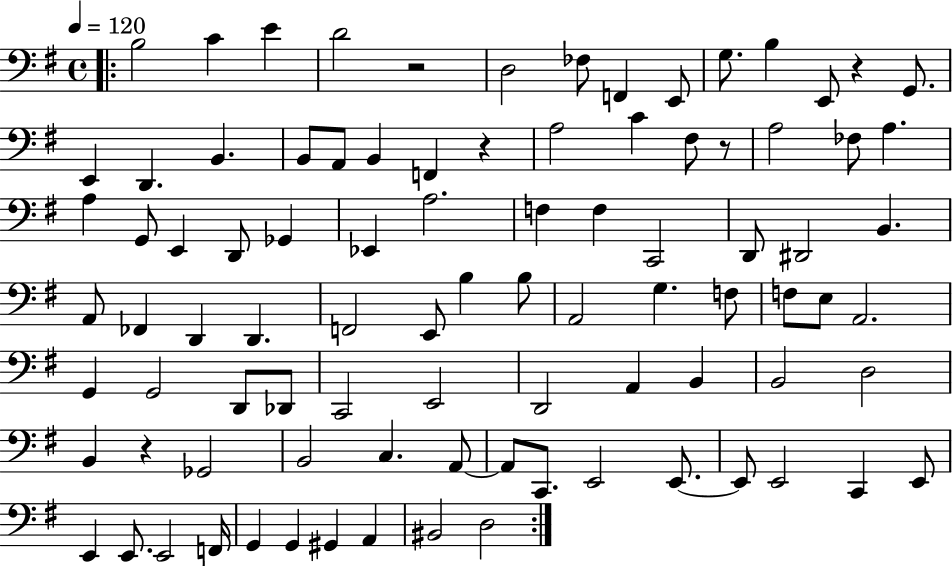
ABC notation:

X:1
T:
M:C
L:1/8
Q:1/4=120
K:G clef=bass
|: B,4 C2 E2 | D4 z4 | D,4 _F, =F,,2 E,, | G,3/2 B,2 E,, z2 G,,3/2 |
E,,2 D,,3 B,,3 | B,, A,, B,,2 =F,,2 z2 | A,4 C2 F, z | A,4 _F, A,3 |
A,2 G,, E,,2 D,, _G,,2 | _E,,2 A,6 | =F,2 =F,2 C,,4 | D,, ^D,,4 B,,3 |
A,, _F,,2 D,,2 D,,3 | =F,,4 E,, B,2 B, | A,,4 G,3 =F, | =F, E, A,,6 |
G,,2 G,,4 D,, _D,, | C,,4 E,,4 | D,,4 A,,2 B,,2 | B,,4 D,4 |
B,,2 z2 _G,,4 | B,,4 C,3 A,,- | A,, C,,3/2 E,,4 E,,3/2- | E,, E,,4 C,,2 E,, |
E,,2 E,,3/2 E,,4 =F,,/2 | G,,2 G,,2 ^G,,2 A,,2 | ^B,,4 D,4 :|